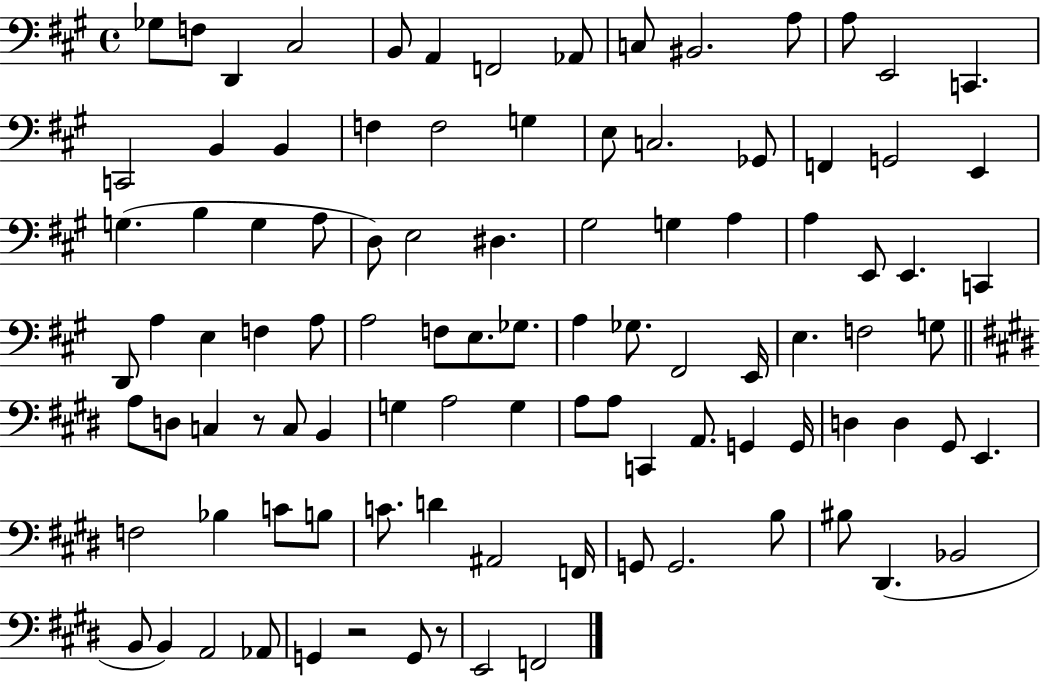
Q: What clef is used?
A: bass